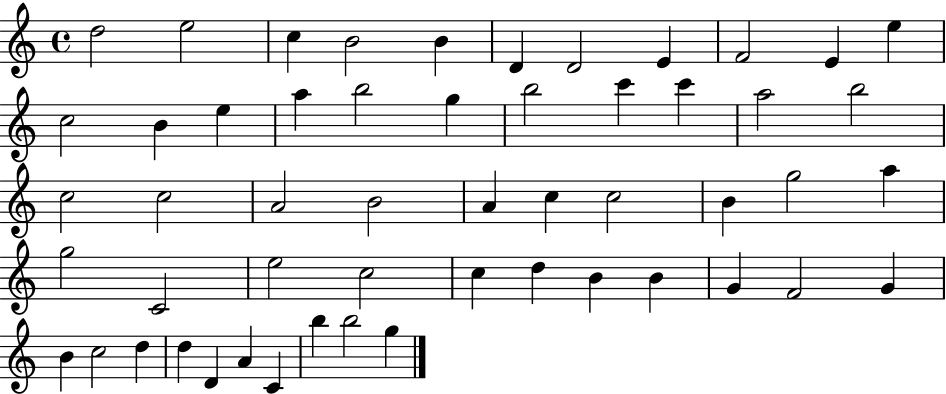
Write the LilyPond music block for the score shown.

{
  \clef treble
  \time 4/4
  \defaultTimeSignature
  \key c \major
  d''2 e''2 | c''4 b'2 b'4 | d'4 d'2 e'4 | f'2 e'4 e''4 | \break c''2 b'4 e''4 | a''4 b''2 g''4 | b''2 c'''4 c'''4 | a''2 b''2 | \break c''2 c''2 | a'2 b'2 | a'4 c''4 c''2 | b'4 g''2 a''4 | \break g''2 c'2 | e''2 c''2 | c''4 d''4 b'4 b'4 | g'4 f'2 g'4 | \break b'4 c''2 d''4 | d''4 d'4 a'4 c'4 | b''4 b''2 g''4 | \bar "|."
}